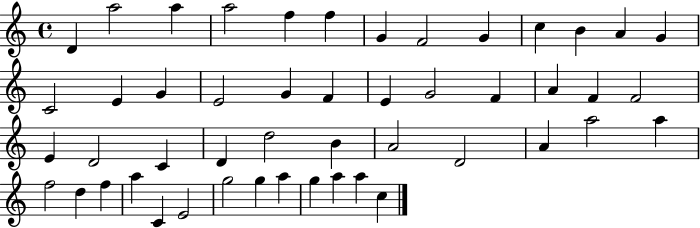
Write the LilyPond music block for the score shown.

{
  \clef treble
  \time 4/4
  \defaultTimeSignature
  \key c \major
  d'4 a''2 a''4 | a''2 f''4 f''4 | g'4 f'2 g'4 | c''4 b'4 a'4 g'4 | \break c'2 e'4 g'4 | e'2 g'4 f'4 | e'4 g'2 f'4 | a'4 f'4 f'2 | \break e'4 d'2 c'4 | d'4 d''2 b'4 | a'2 d'2 | a'4 a''2 a''4 | \break f''2 d''4 f''4 | a''4 c'4 e'2 | g''2 g''4 a''4 | g''4 a''4 a''4 c''4 | \break \bar "|."
}